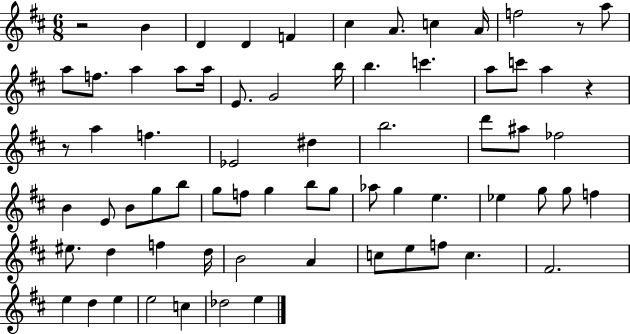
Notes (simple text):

R/h B4/q D4/q D4/q F4/q C#5/q A4/e. C5/q A4/s F5/h R/e A5/e A5/e F5/e. A5/q A5/e A5/s E4/e. G4/h B5/s B5/q. C6/q. A5/e C6/e A5/q R/q R/e A5/q F5/q. Eb4/h D#5/q B5/h. D6/e A#5/e Fb5/h B4/q E4/e B4/e G5/e B5/e G5/e F5/e G5/q B5/e G5/e Ab5/e G5/q E5/q. Eb5/q G5/e G5/e F5/q E#5/e. D5/q F5/q D5/s B4/h A4/q C5/e E5/e F5/e C5/q. F#4/h. E5/q D5/q E5/q E5/h C5/q Db5/h E5/q